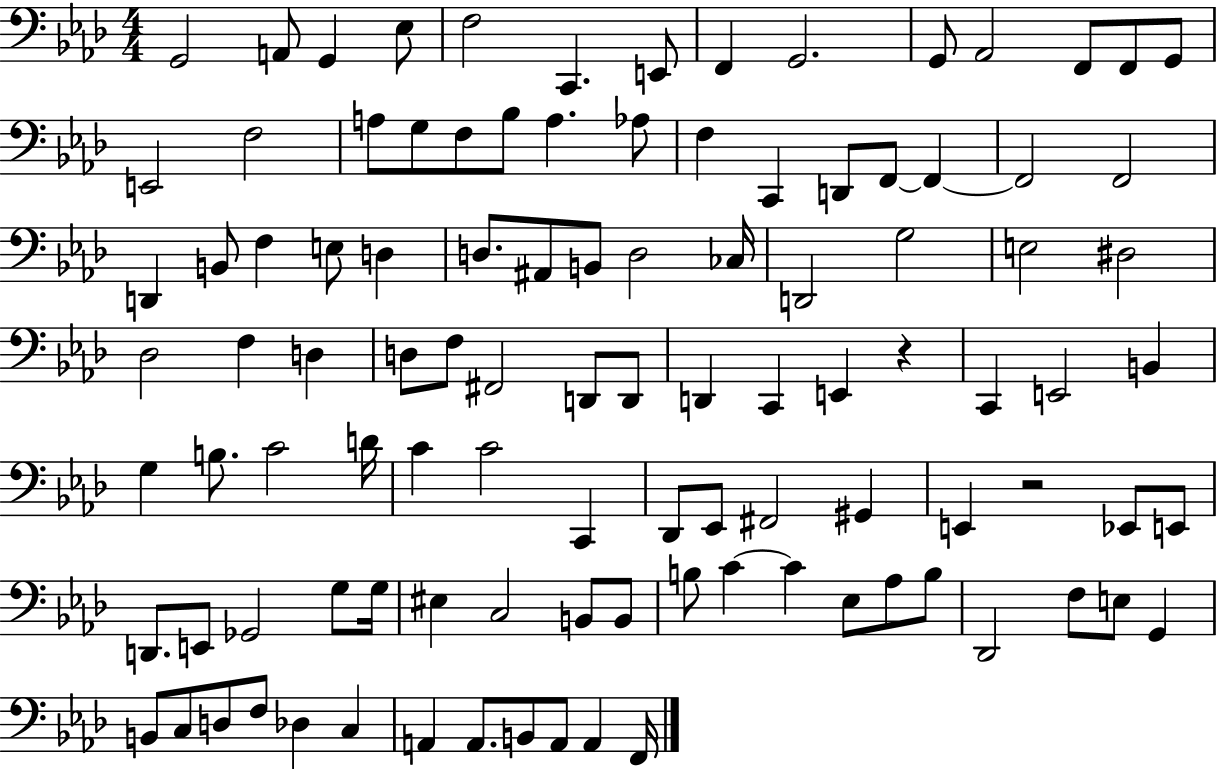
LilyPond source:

{
  \clef bass
  \numericTimeSignature
  \time 4/4
  \key aes \major
  g,2 a,8 g,4 ees8 | f2 c,4. e,8 | f,4 g,2. | g,8 aes,2 f,8 f,8 g,8 | \break e,2 f2 | a8 g8 f8 bes8 a4. aes8 | f4 c,4 d,8 f,8~ f,4~ | f,2 f,2 | \break d,4 b,8 f4 e8 d4 | d8. ais,8 b,8 d2 ces16 | d,2 g2 | e2 dis2 | \break des2 f4 d4 | d8 f8 fis,2 d,8 d,8 | d,4 c,4 e,4 r4 | c,4 e,2 b,4 | \break g4 b8. c'2 d'16 | c'4 c'2 c,4 | des,8 ees,8 fis,2 gis,4 | e,4 r2 ees,8 e,8 | \break d,8. e,8 ges,2 g8 g16 | eis4 c2 b,8 b,8 | b8 c'4~ c'4 ees8 aes8 b8 | des,2 f8 e8 g,4 | \break b,8 c8 d8 f8 des4 c4 | a,4 a,8. b,8 a,8 a,4 f,16 | \bar "|."
}